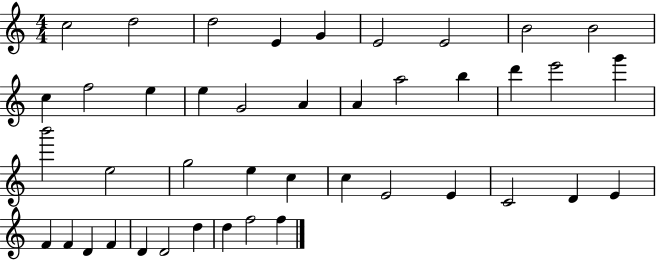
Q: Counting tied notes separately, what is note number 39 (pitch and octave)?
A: D5